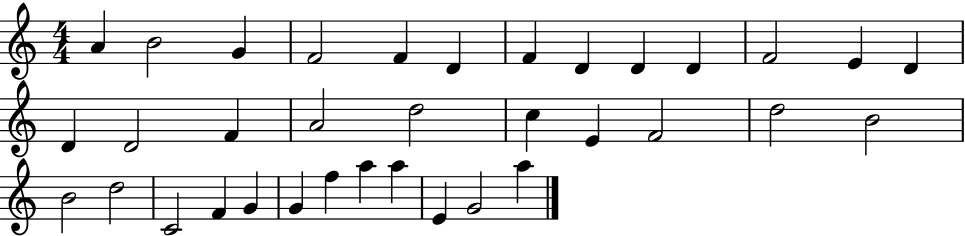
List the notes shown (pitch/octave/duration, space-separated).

A4/q B4/h G4/q F4/h F4/q D4/q F4/q D4/q D4/q D4/q F4/h E4/q D4/q D4/q D4/h F4/q A4/h D5/h C5/q E4/q F4/h D5/h B4/h B4/h D5/h C4/h F4/q G4/q G4/q F5/q A5/q A5/q E4/q G4/h A5/q